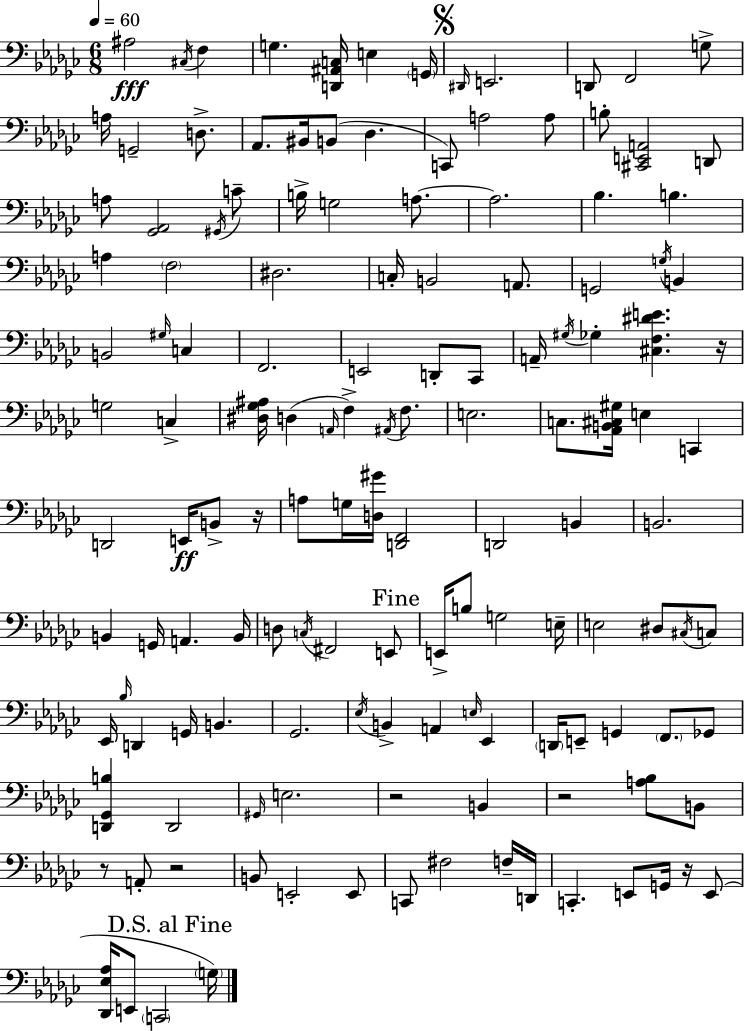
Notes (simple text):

A#3/h {C#3/s} F3/q G3/q. [D2,A#2,C3]/s E3/q G2/s {D#2/s} E2/h. D2/e F2/h G3/e A3/s G2/h D3/e. Ab2/e. B#2/s B2/e Db3/q. C2/e A3/h A3/e B3/e [C#2,E2,A2]/h D2/e A3/e [Gb2,Ab2]/h {G#2/s} C4/e B3/s G3/h A3/e. A3/h. Bb3/q. B3/q. A3/q F3/h D#3/h. C3/s B2/h A2/e. G2/h {G3/s} B2/q B2/h {G#3/s} C3/q F2/h. E2/h D2/e Cb2/e A2/s {G#3/s} Gb3/q [C#3,F3,D#4,E4]/q. R/s G3/h C3/q [D#3,Gb3,A#3]/s D3/q {A2/s} F3/q {A#2/s} F3/e. E3/h. C3/e. [Ab2,B2,C#3,G#3]/s E3/q C2/q D2/h E2/s B2/e R/s A3/e G3/s [D3,G#4]/s [D2,F2]/h D2/h B2/q B2/h. B2/q G2/s A2/q. B2/s D3/e {C3/s} F#2/h E2/e E2/s B3/e G3/h E3/s E3/h D#3/e {C#3/s} C3/e Eb2/s {Bb3/s} D2/q G2/s B2/q. Gb2/h. {Eb3/s} B2/q A2/q {E3/s} Eb2/q D2/s E2/e G2/q F2/e. Gb2/e [D2,Gb2,B3]/q D2/h {G#2/s} E3/h. R/h B2/q R/h [A3,Bb3]/e B2/e R/e A2/e R/h B2/e E2/h E2/e C2/e F#3/h F3/s D2/s C2/q. E2/e G2/s R/s E2/e [Db2,Eb3,Ab3]/s E2/e C2/h G3/s